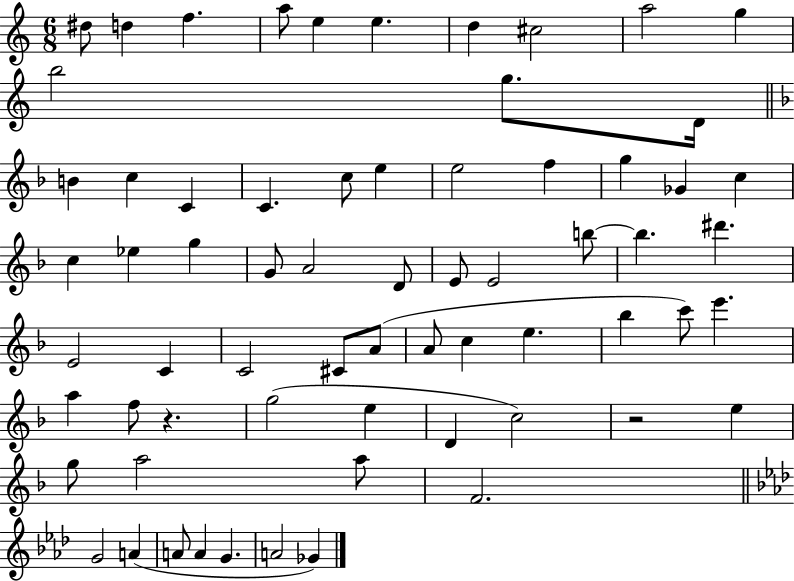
D#5/e D5/q F5/q. A5/e E5/q E5/q. D5/q C#5/h A5/h G5/q B5/h G5/e. D4/s B4/q C5/q C4/q C4/q. C5/e E5/q E5/h F5/q G5/q Gb4/q C5/q C5/q Eb5/q G5/q G4/e A4/h D4/e E4/e E4/h B5/e B5/q. D#6/q. E4/h C4/q C4/h C#4/e A4/e A4/e C5/q E5/q. Bb5/q C6/e E6/q. A5/q F5/e R/q. G5/h E5/q D4/q C5/h R/h E5/q G5/e A5/h A5/e F4/h. G4/h A4/q A4/e A4/q G4/q. A4/h Gb4/q